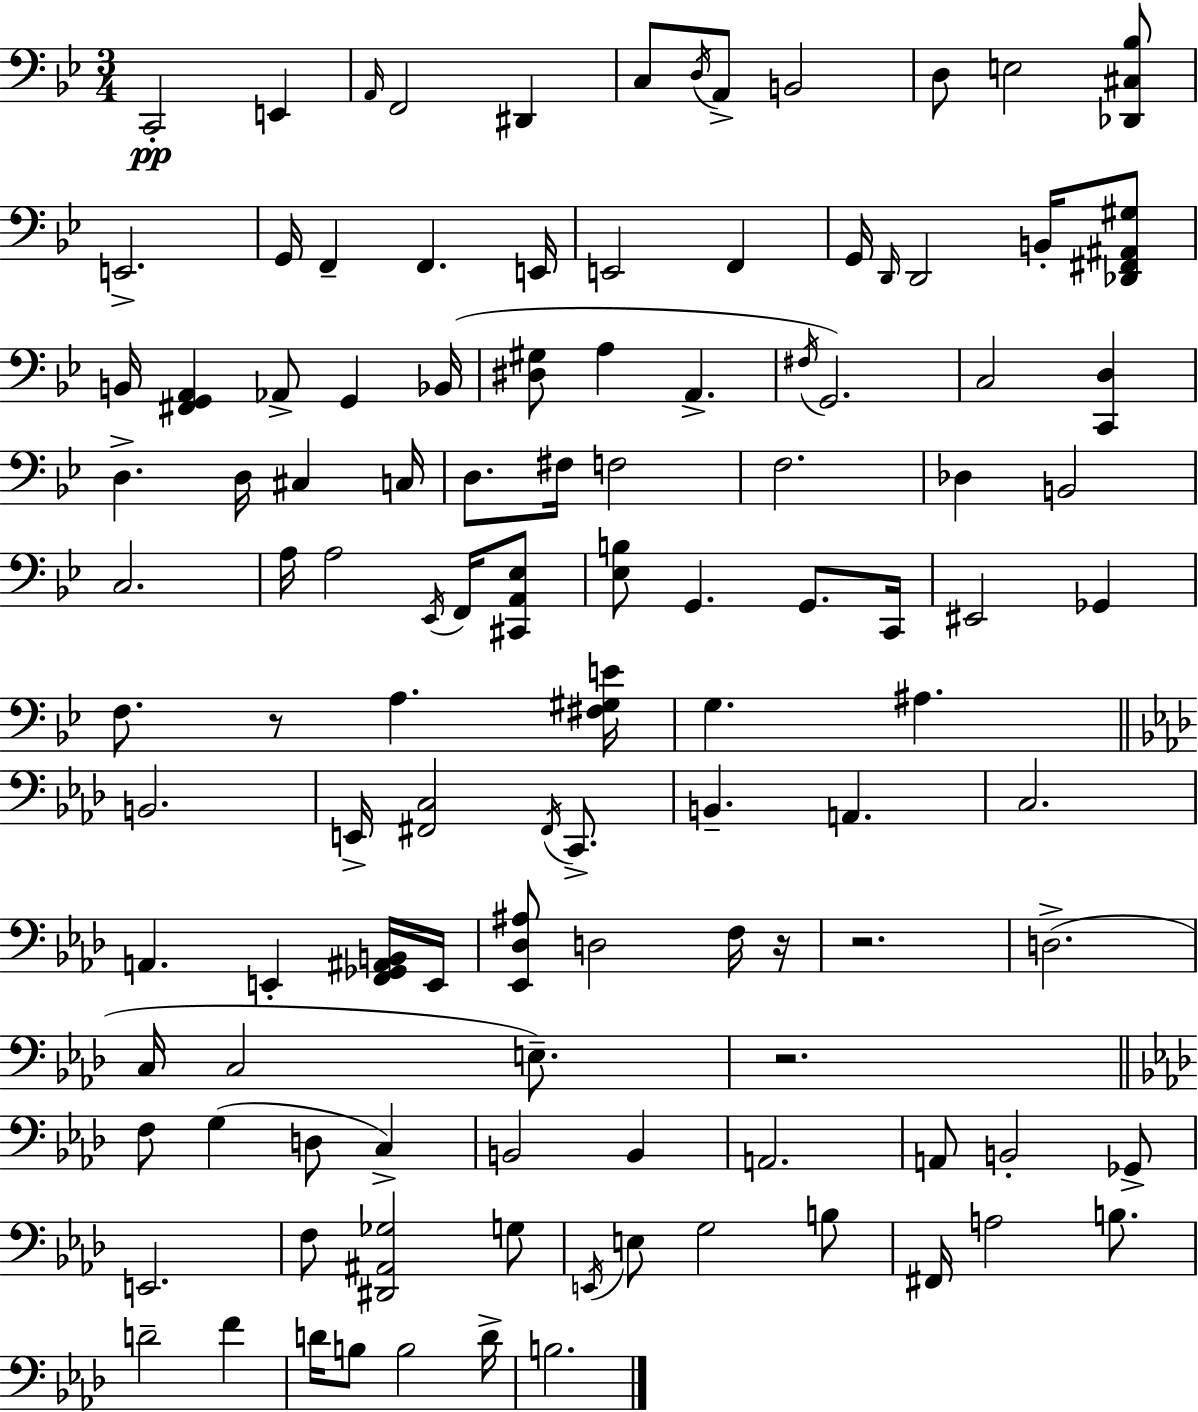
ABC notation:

X:1
T:
M:3/4
L:1/8
K:Bb clef=bass
!pp!.C,,4 =E,,2 | {A,,/2} F,,4 ^D,,2 | C, {/D,/2} !accent!A,, =B,,4 | D, =E,4 [_D,,^C,B,] |
!accent!=E,,6 | G,,/2 !tenuto!F,,2 F,,3 =E,,/2 | =E,,4 F,,2 | G,,/2 {D,,/2} D,,4 .=B,,/2 [_D,,^F,,^A,,^G,] |
=B,,/2 [^F,,G,,A,,]2 !accent!_A,, G,,2 (_B,,/2 | [^D,^G,] A,2 !accent!A,,3 | {/^F,/2} G,,6) | C,4 [C,,D,]2 |
!accent!D,3 D,/2 ^C,2 =C,/2 | D,3/2 ^F,/2 =F,4 | F,6 | _D,2 =B,,4 |
C,6 | A,/2 A,4 {/E,,/2} F,,/2 [^C,,A,,E,] | [E,=B,] G,,3 G,,3/2 C,,/2 | ^E,,4 _G,,2 |
F,3/2 z A,3 [^F,^G,=E]/2 | G,3 ^A,3 ||
K:Ab clef=bass
=B,,6 | !accent!=E,,/2 [^F,,C,]4 {/^F,,/2} !accent!C,,3/2 | !tenuto!=B,,3 =A,,3 | C,6 |
=A,,3 .=E,,2 [F,,_G,,^A,,=B,,]/2 =E,,/2 | [E,,D,^A,] =D,4 F,/2 z/2 | z6 | (!accent!=D,6 |
C,/2 C,4 !tenuto!=E,3/2) | z6 ||
K:Fm clef=bass
F, (G,2 =D, !accent!C,2) | =B,,4 =B,,2 | =A,,6 | =A,, .=B,,4 !accent!_G,, |
=E,,6 | F, [^D,,^A,,_G,]4 =G, | {/=E,,/2} =E, G,4 =B, | ^F,,/2 =A,4 =B,3/2 |
!tenuto!=D4 F2 | =D/2 =B, =B,4 !accent!=D/2 | =B,6 |]